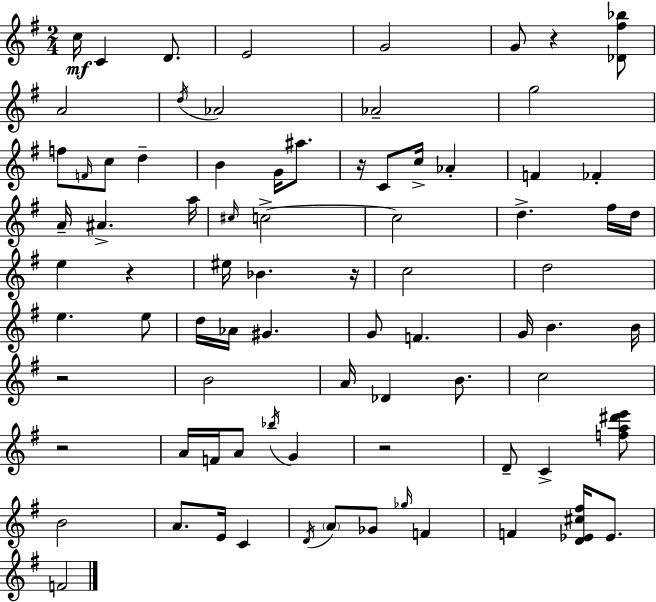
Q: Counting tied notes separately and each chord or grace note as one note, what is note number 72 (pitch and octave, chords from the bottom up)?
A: [D4,Eb4,C#5,F#5]